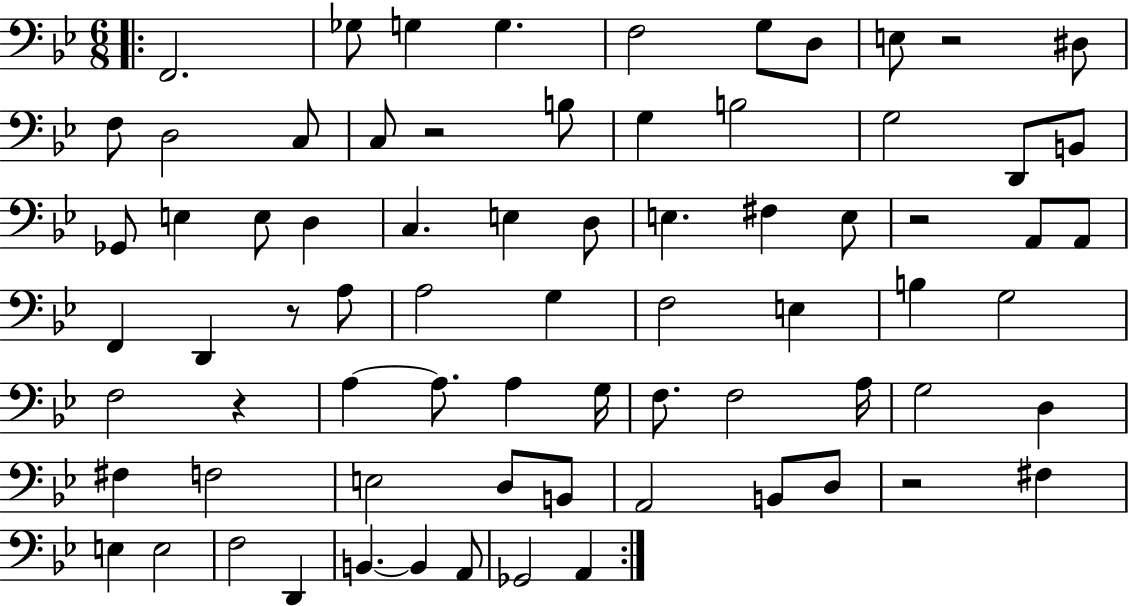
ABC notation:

X:1
T:
M:6/8
L:1/8
K:Bb clef=bass
|: F,,6 | _G, =G,2 =G,3 | F,4 G, D, | =E, z4 ^D, |
F, D,4 C, | C, z4 =B, | G,2 =B,4 | G,4 D,, =B,, |
_G,, =E,2 =E, D,2 | C,3 =E,2 D, | =E,3 ^F,2 =E, | z4 A,, A,, |
F,,2 D,,2 z A, | A,4 G,2 | F,4 =E,2 | =B,2 G,4 |
F,4 z2 | A,2- A,3/2 A,2 G,/2 | F,3/2 F,4 A,/2 | G,4 D,2 |
^F,2 =F,4 | =E,4 D, =B,, | A,,4 =B,, D, | z4 ^F,2 |
=E,2 =E,4 | F,4 D,,2 | =B,,3- =B,,2 A,, | _G,,4 A,,2 :|